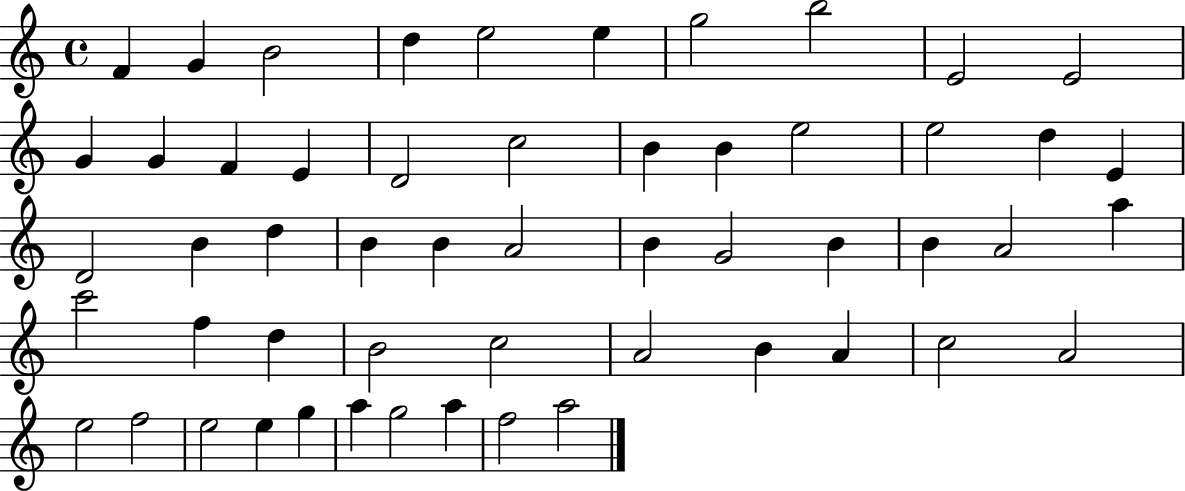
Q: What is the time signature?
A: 4/4